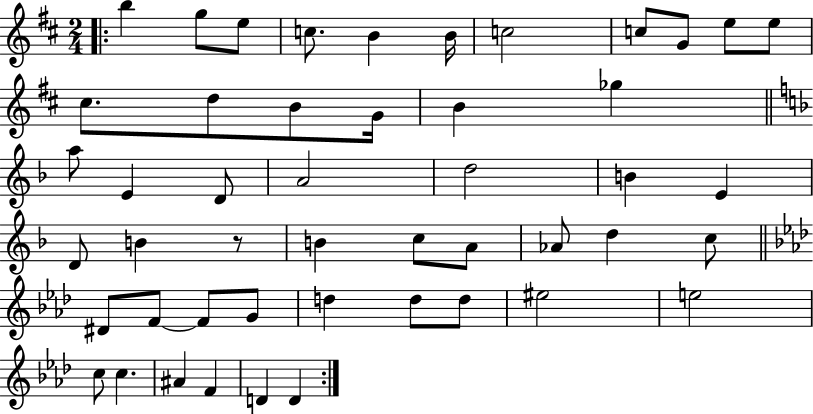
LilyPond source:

{
  \clef treble
  \numericTimeSignature
  \time 2/4
  \key d \major
  \repeat volta 2 { \bar ".|:" b''4 g''8 e''8 | c''8. b'4 b'16 | c''2 | c''8 g'8 e''8 e''8 | \break cis''8. d''8 b'8 g'16 | b'4 ges''4 | \bar "||" \break \key f \major a''8 e'4 d'8 | a'2 | d''2 | b'4 e'4 | \break d'8 b'4 r8 | b'4 c''8 a'8 | aes'8 d''4 c''8 | \bar "||" \break \key aes \major dis'8 f'8~ f'8 g'8 | d''4 d''8 d''8 | eis''2 | e''2 | \break c''8 c''4. | ais'4 f'4 | d'4 d'4 | }
}